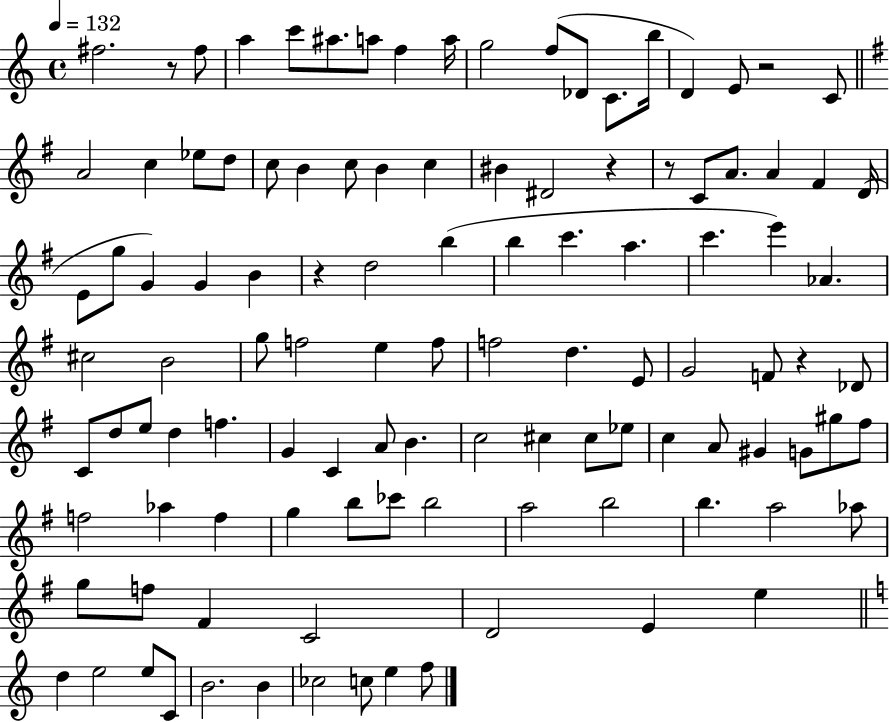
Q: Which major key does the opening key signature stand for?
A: C major